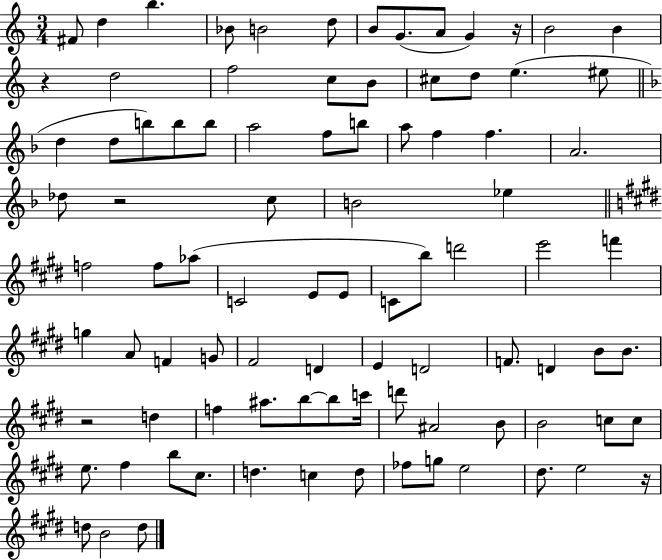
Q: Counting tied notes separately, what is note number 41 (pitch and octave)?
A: E4